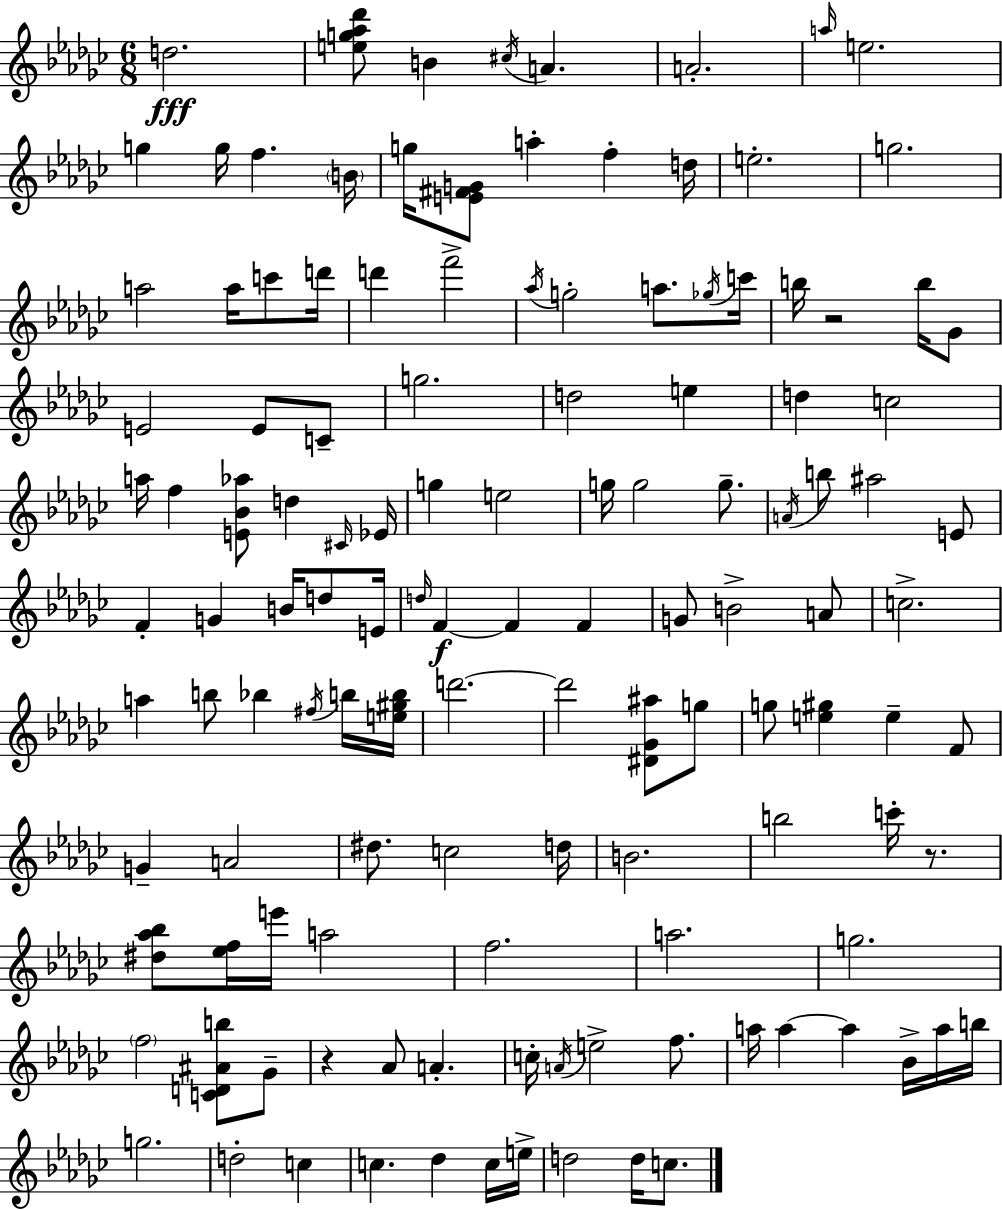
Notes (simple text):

D5/h. [E5,G5,Ab5,Db6]/e B4/q {C#5/s} A4/q. A4/h. {A5/s} E5/h. G5/q G5/s F5/q. B4/s G5/s [E4,F#4,G4]/e A5/q F5/q D5/s E5/h. G5/h. A5/h A5/s C6/e D6/s D6/q F6/h {Ab5/s} G5/h A5/e. {Gb5/s} C6/s B5/s R/h B5/s Gb4/e E4/h E4/e C4/e G5/h. D5/h E5/q D5/q C5/h A5/s F5/q [E4,Bb4,Ab5]/e D5/q {C#4/s} Eb4/s G5/q E5/h G5/s G5/h G5/e. {A4/s} B5/e A#5/h E4/e F4/q G4/q B4/s D5/e E4/s {D5/s} F4/q F4/q F4/q G4/e B4/h A4/e C5/h. A5/q B5/e Bb5/q {F#5/s} B5/s [E5,G#5,B5]/s D6/h. D6/h [D#4,Gb4,A#5]/e G5/e G5/e [E5,G#5]/q E5/q F4/e G4/q A4/h D#5/e. C5/h D5/s B4/h. B5/h C6/s R/e. [D#5,Ab5,Bb5]/e [Eb5,F5]/s E6/s A5/h F5/h. A5/h. G5/h. F5/h [C4,D4,A#4,B5]/e Gb4/e R/q Ab4/e A4/q. C5/s {A4/s} E5/h F5/e. A5/s A5/q A5/q Bb4/s A5/s B5/s G5/h. D5/h C5/q C5/q. Db5/q C5/s E5/s D5/h D5/s C5/e.